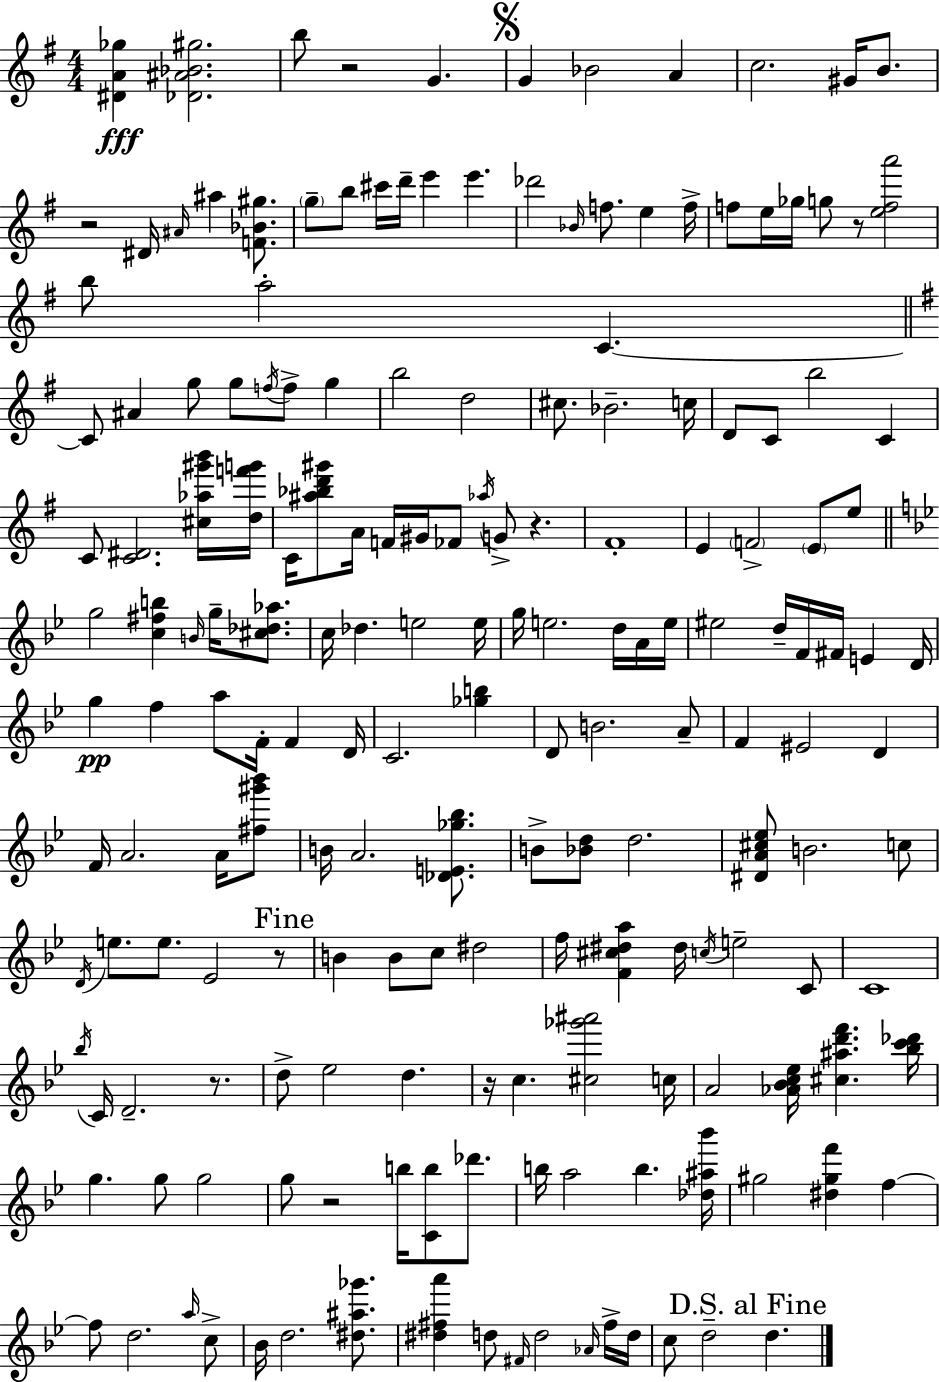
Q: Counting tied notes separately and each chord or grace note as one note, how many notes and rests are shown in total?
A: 180